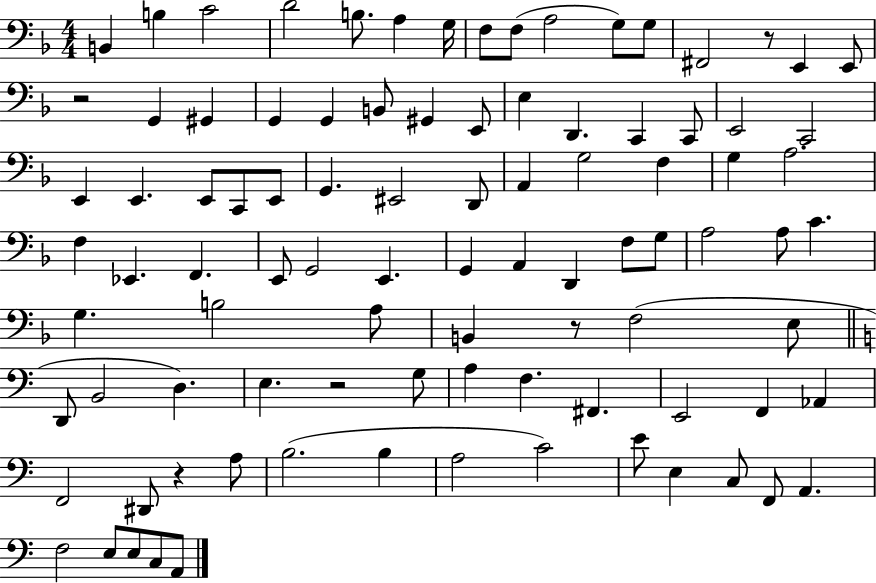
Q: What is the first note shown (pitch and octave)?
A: B2